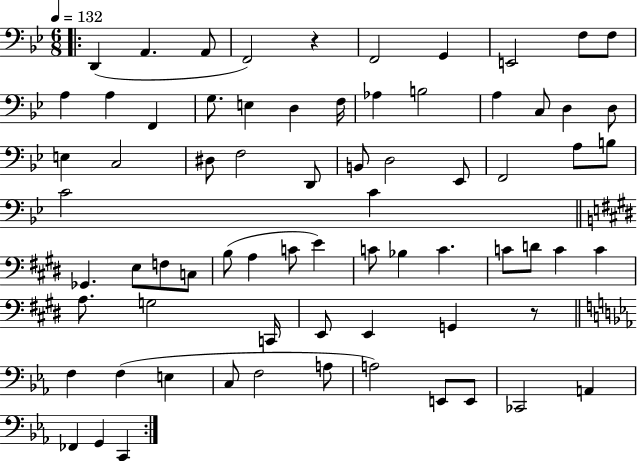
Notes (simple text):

D2/q A2/q. A2/e F2/h R/q F2/h G2/q E2/h F3/e F3/e A3/q A3/q F2/q G3/e. E3/q D3/q F3/s Ab3/q B3/h A3/q C3/e D3/q D3/e E3/q C3/h D#3/e F3/h D2/e B2/e D3/h Eb2/e F2/h A3/e B3/e C4/h C4/q Gb2/q. E3/e F3/e C3/e B3/e A3/q C4/e E4/q C4/e Bb3/q C4/q. C4/e D4/e C4/q C4/q A3/e. G3/h C2/s E2/e E2/q G2/q R/e F3/q F3/q E3/q C3/e F3/h A3/e A3/h E2/e E2/e Cb2/h A2/q Fb2/q G2/q C2/q